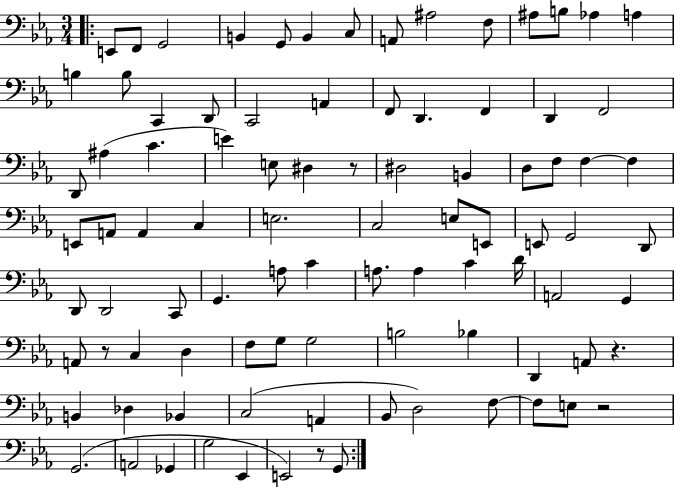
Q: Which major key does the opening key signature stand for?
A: Eb major